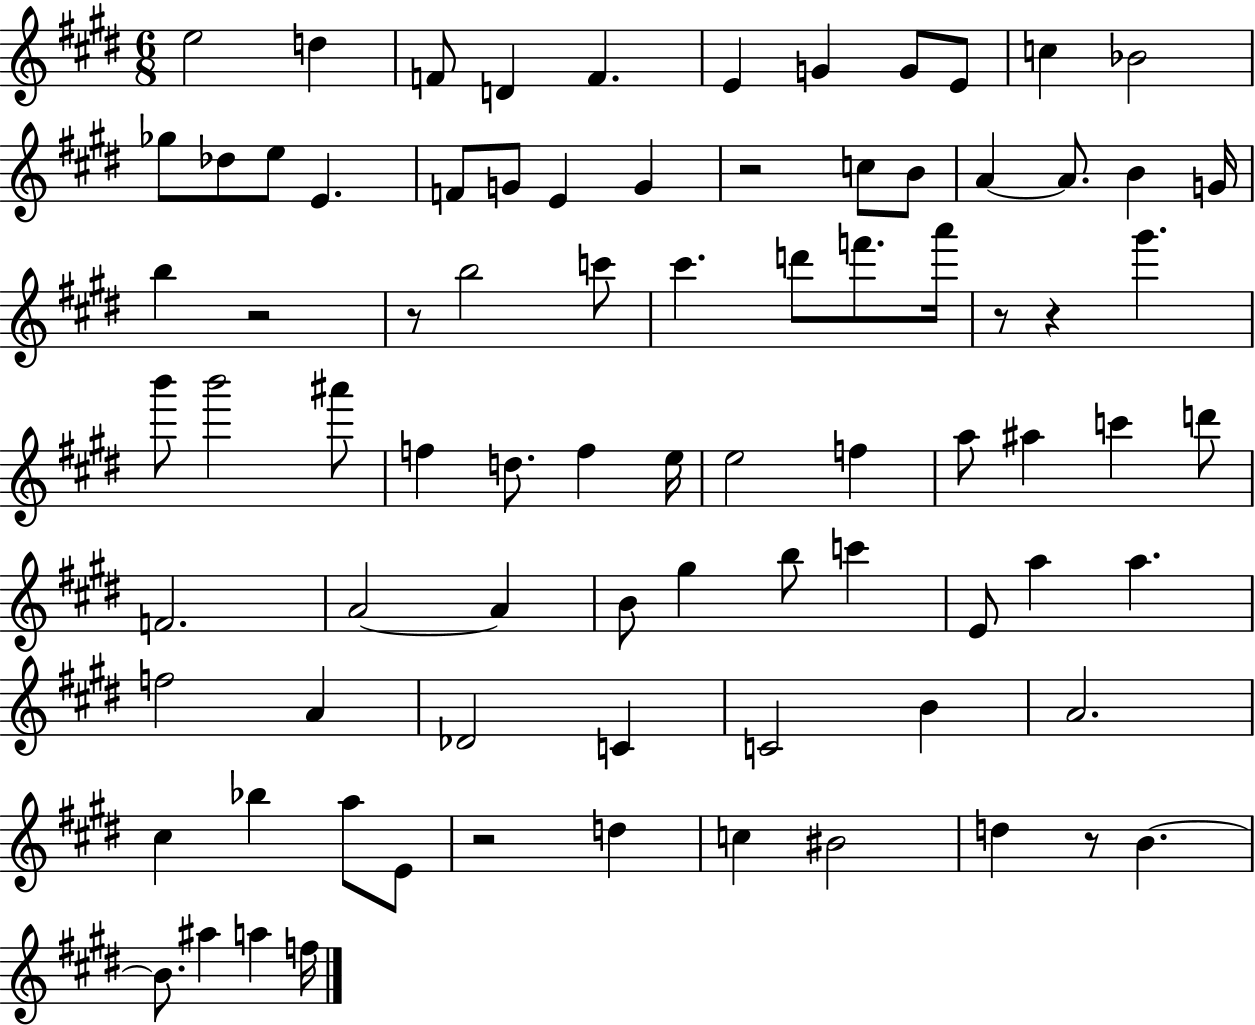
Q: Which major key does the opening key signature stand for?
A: E major